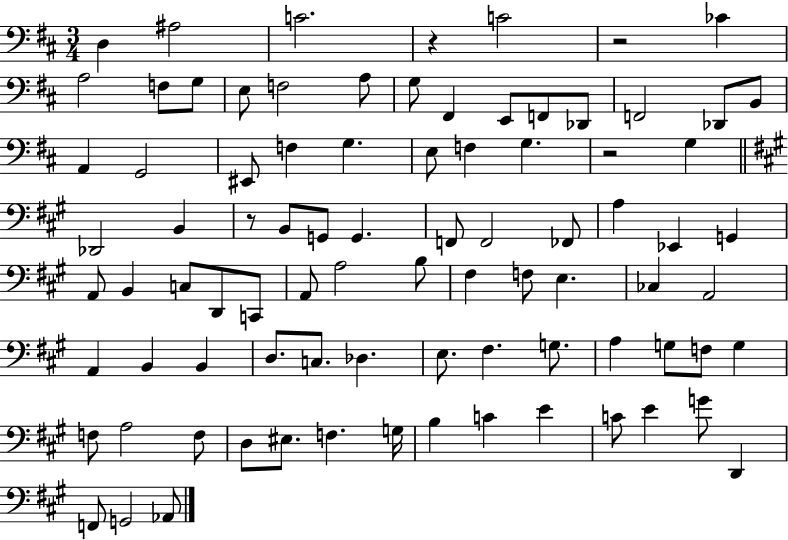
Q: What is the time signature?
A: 3/4